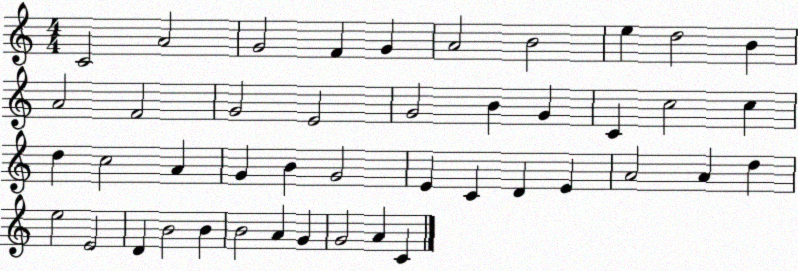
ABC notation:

X:1
T:
M:4/4
L:1/8
K:C
C4 A4 | G4 F2 G2 | A4 B4 | e2 d4 B2 |
A4 F4 | G4 E4 | G4 B2 G2 | C2 c4 c2 |
d2 c4 A2 | G2 B2 G4 | E2 C2 D2 E2 | A4 A2 d2 |
e4 E4 | D2 B4 B2 | B4 A2 G2 | G4 A2 C2 |]